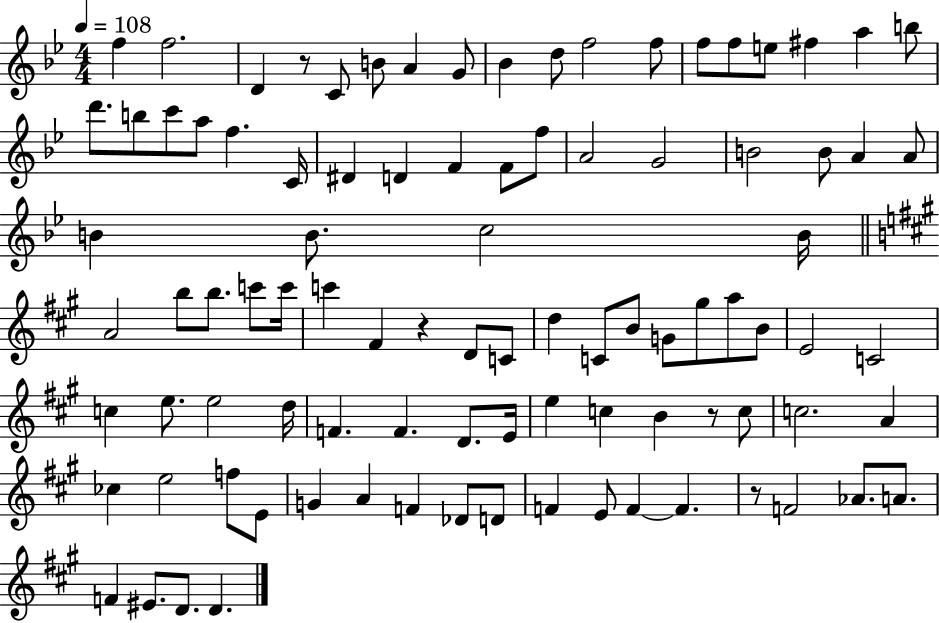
{
  \clef treble
  \numericTimeSignature
  \time 4/4
  \key bes \major
  \tempo 4 = 108
  f''4 f''2. | d'4 r8 c'8 b'8 a'4 g'8 | bes'4 d''8 f''2 f''8 | f''8 f''8 e''8 fis''4 a''4 b''8 | \break d'''8. b''8 c'''8 a''8 f''4. c'16 | dis'4 d'4 f'4 f'8 f''8 | a'2 g'2 | b'2 b'8 a'4 a'8 | \break b'4 b'8. c''2 b'16 | \bar "||" \break \key a \major a'2 b''8 b''8. c'''8 c'''16 | c'''4 fis'4 r4 d'8 c'8 | d''4 c'8 b'8 g'8 gis''8 a''8 b'8 | e'2 c'2 | \break c''4 e''8. e''2 d''16 | f'4. f'4. d'8. e'16 | e''4 c''4 b'4 r8 c''8 | c''2. a'4 | \break ces''4 e''2 f''8 e'8 | g'4 a'4 f'4 des'8 d'8 | f'4 e'8 f'4~ f'4. | r8 f'2 aes'8. a'8. | \break f'4 eis'8. d'8. d'4. | \bar "|."
}